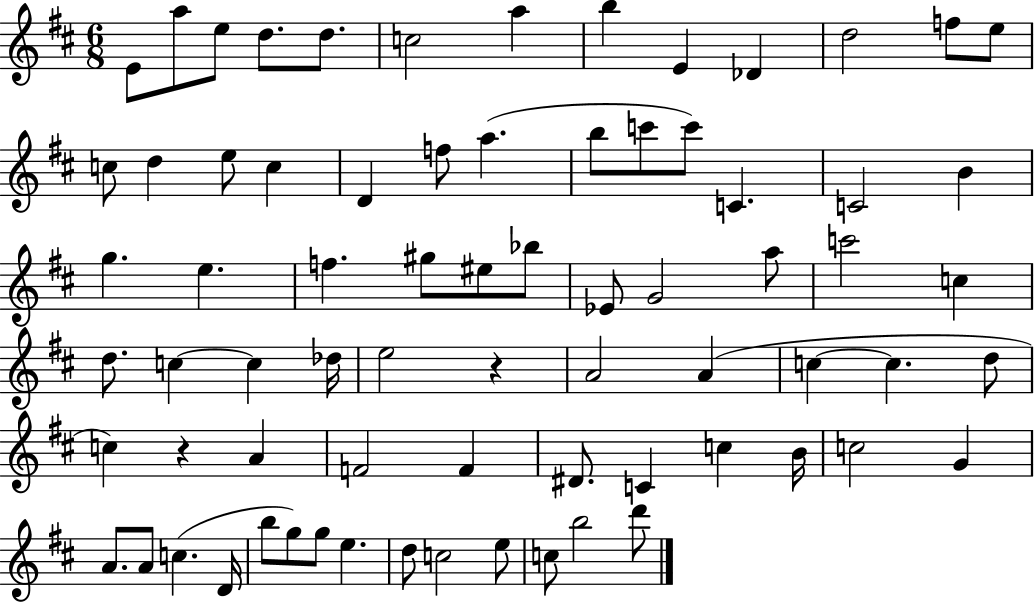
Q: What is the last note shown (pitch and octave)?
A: D6